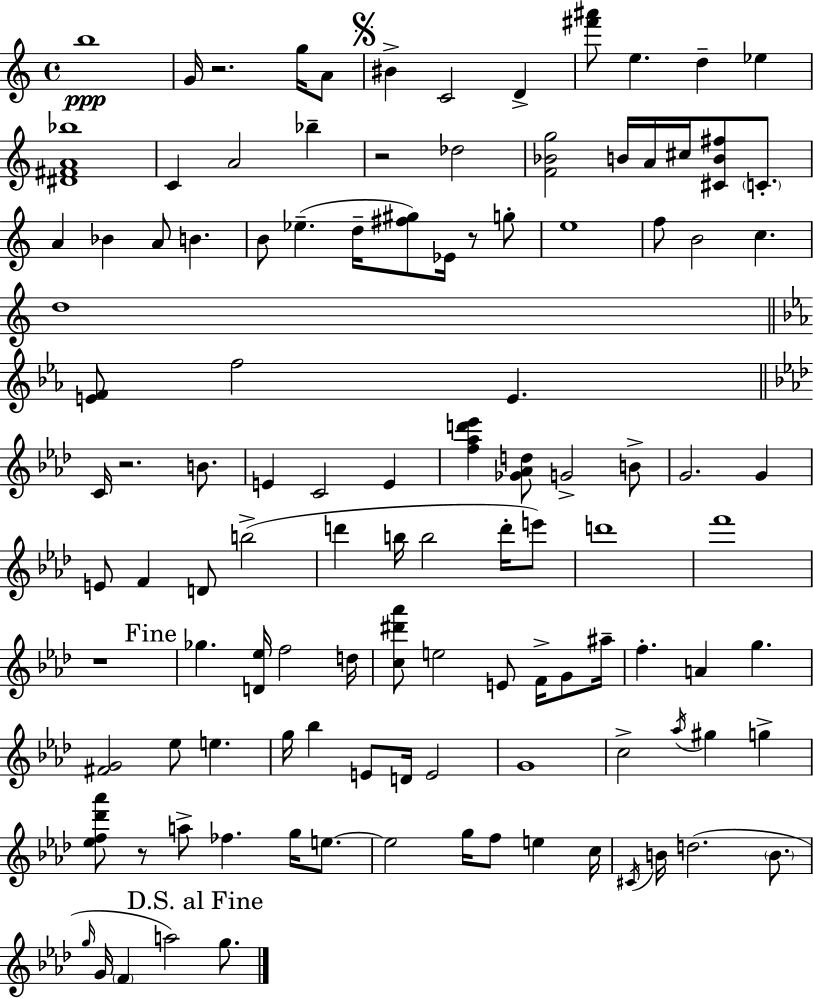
X:1
T:
M:C
L:1/8
K:C
!ppp!b8 | G/2 z6 g/2 A !segno!| !accent!^B2 C4 !accent!D2 | [^f'^a'] e3 !tenuto!d2 _e2 |
[^D^FA_b]8 | C2 A4 !tenuto!_b2 | z4 _d4 | [F_Bg]4 =B/2 A/2 ^c/2 [^C=B^f] .=C3/2 |
A2 _B2 A =B3 | B (!tenuto!_e3 !tenuto!d/2 [^f^g]) _E/2 z .=g | e8 | f B4 c3 |
d8 ||
K:Eb
[=EF] f4 =E3 ||
K:Ab
C/2 z6 =B3/2 | =E2 C4 =E2 | [fa=d'e']2 [_GA=d] !accent!=G4 !accent!=B | G6 G2 |
=E F2 =D (!accent!=b4 | =d'2 =b/2 =b4 .=d'/2 =e') | =d'8 | f'8 |
z8 "^Fine"| _g3 [=De]/2 f4 =d/2 | [c^d'a'] =e4 =E !accent!F/2 G !tenuto!^a/2 | .f3 =A2 g3 |
[^FG]4 e =e3 | g/2 b2 =E =D/2 =E4 | G8 | !accent!c4 {/a/2} ^g2 !accent!=g2 |
[efd'a'] z !accent!=a _f3 g/2 =e3/2- | =e4 g/2 f =e2 c/2 | {/^C/2} =B/2 (=d6 =B3/2 | {g/2} G/2 F2 =a4) g3/2 "^D.S. al Fine"|]